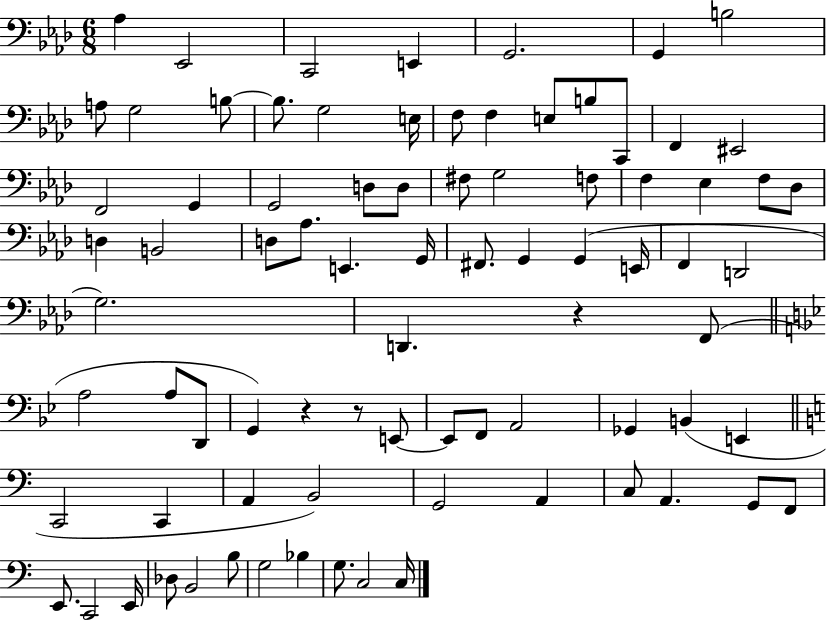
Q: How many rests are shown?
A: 3